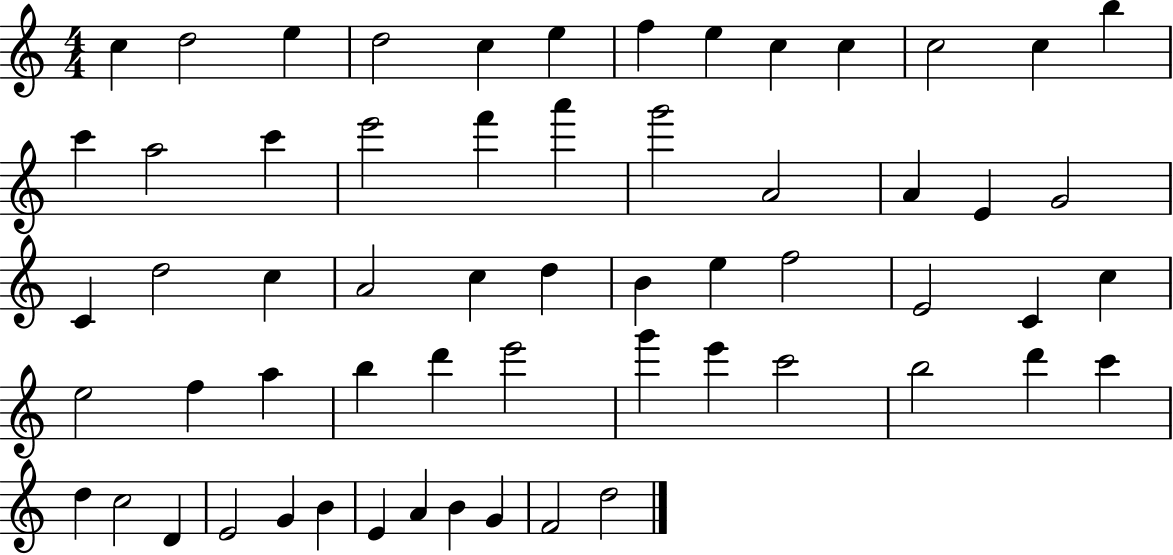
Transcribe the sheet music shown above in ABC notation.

X:1
T:
M:4/4
L:1/8
K:C
c2 d4 e2 | d4 c2 e2 | f2 e2 c2 c2 | c4 c2 b2 |
c'2 a4 c'2 | e'4 f'2 a'2 | g'4 A4 | A2 E2 G4 |
C2 d4 c2 | A4 c2 d2 | B2 e2 f4 | E4 C2 c2 |
e4 f2 a2 | b2 d'2 e'4 | g'2 e'2 c'4 | b4 d'2 c'2 |
d2 c4 D2 | E4 G2 B2 | E2 A2 B2 G2 | F4 d4 |]